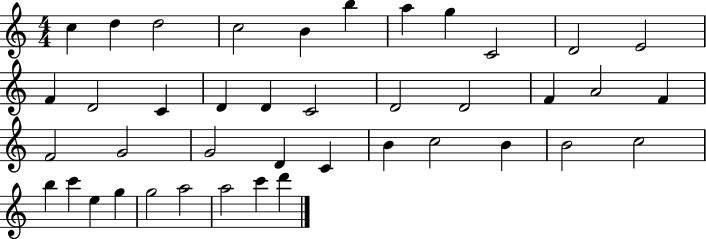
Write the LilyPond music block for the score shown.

{
  \clef treble
  \numericTimeSignature
  \time 4/4
  \key c \major
  c''4 d''4 d''2 | c''2 b'4 b''4 | a''4 g''4 c'2 | d'2 e'2 | \break f'4 d'2 c'4 | d'4 d'4 c'2 | d'2 d'2 | f'4 a'2 f'4 | \break f'2 g'2 | g'2 d'4 c'4 | b'4 c''2 b'4 | b'2 c''2 | \break b''4 c'''4 e''4 g''4 | g''2 a''2 | a''2 c'''4 d'''4 | \bar "|."
}